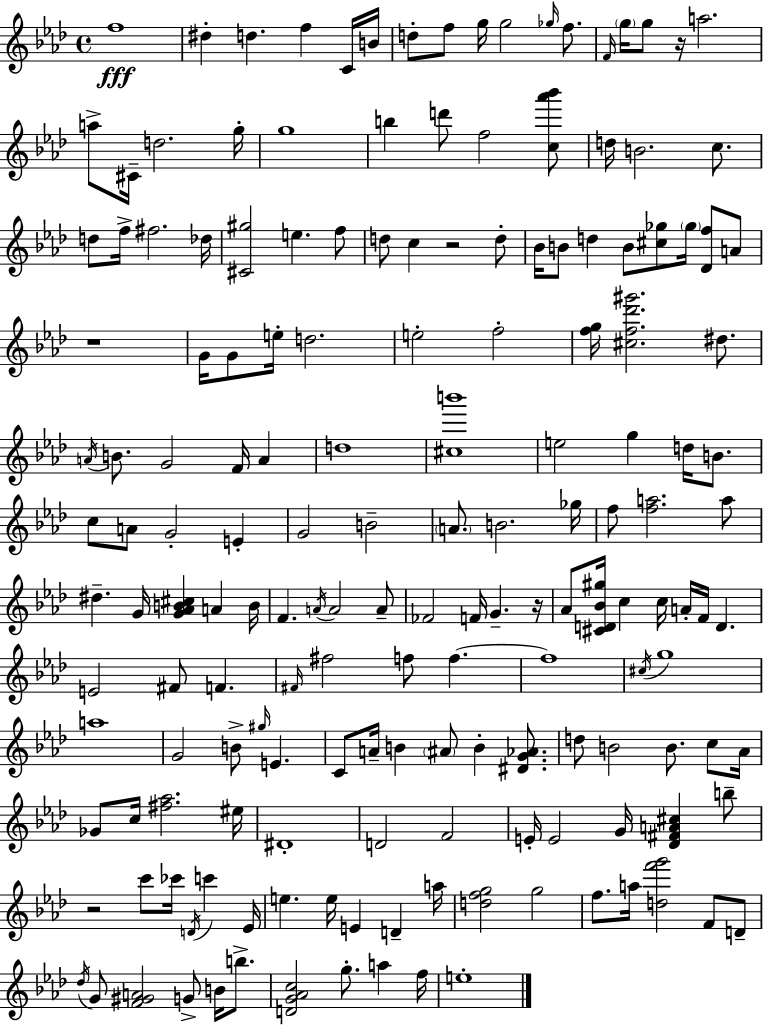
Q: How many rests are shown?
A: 5